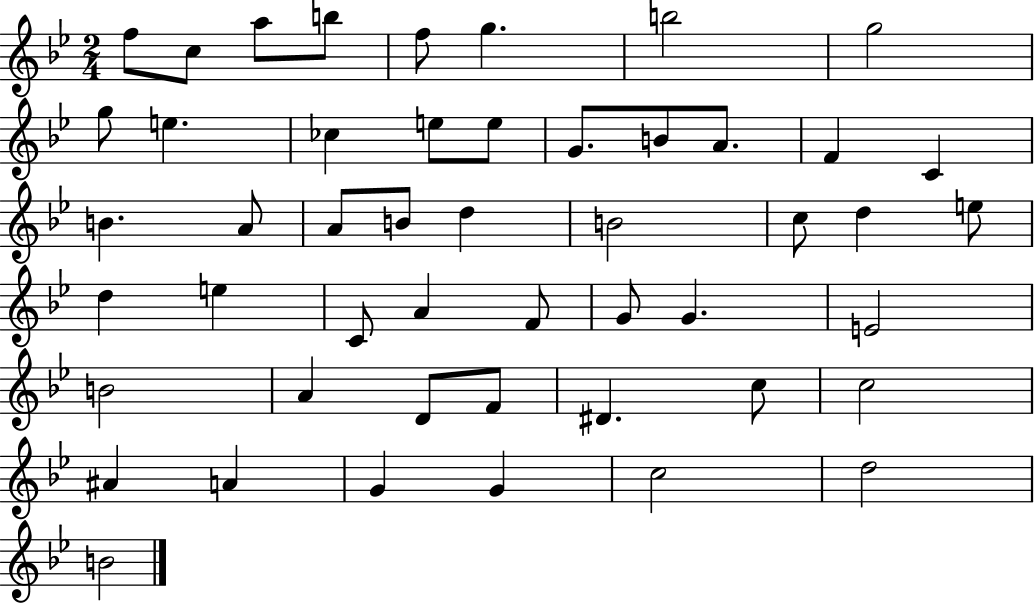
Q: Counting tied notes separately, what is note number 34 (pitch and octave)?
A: G4